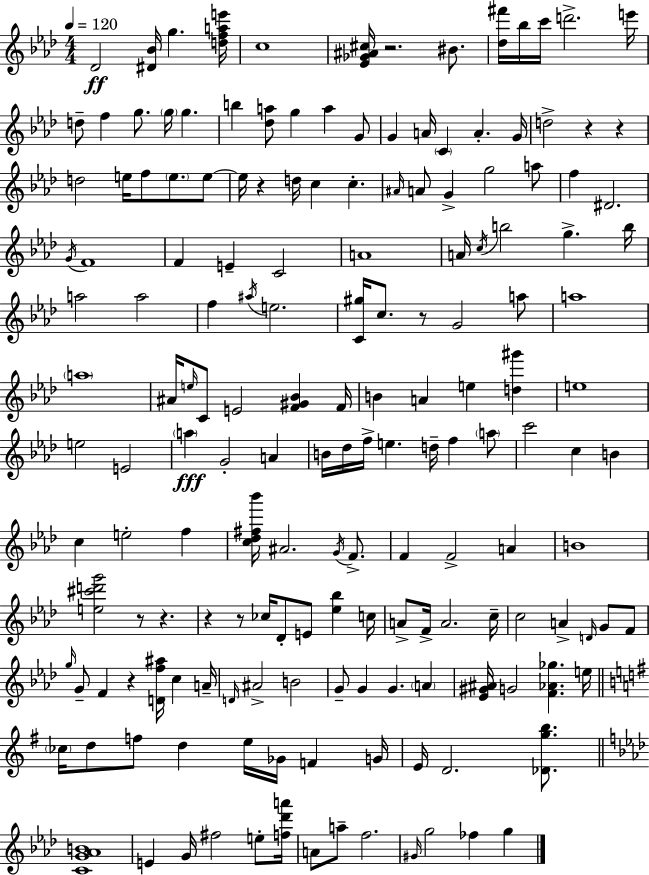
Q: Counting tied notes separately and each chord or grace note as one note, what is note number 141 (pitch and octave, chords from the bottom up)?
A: Gb4